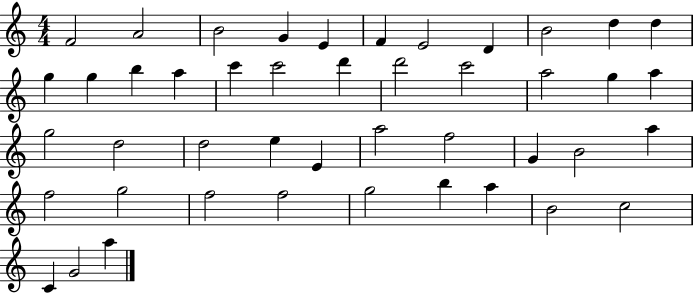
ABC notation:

X:1
T:
M:4/4
L:1/8
K:C
F4 A4 | B4 G2 E2 | F2 E4 D2 | B4 d2 d2 |
g2 g2 b2 a2 | c'2 c'4 d'2 | d'4 c'4 | a4 g2 a2 |
g4 d4 | d4 e2 E2 | a4 f4 | G2 B4 a2 |
f4 g4 | f4 f4 | g4 b2 a2 | B4 c4 |
C2 G4 a2 |]